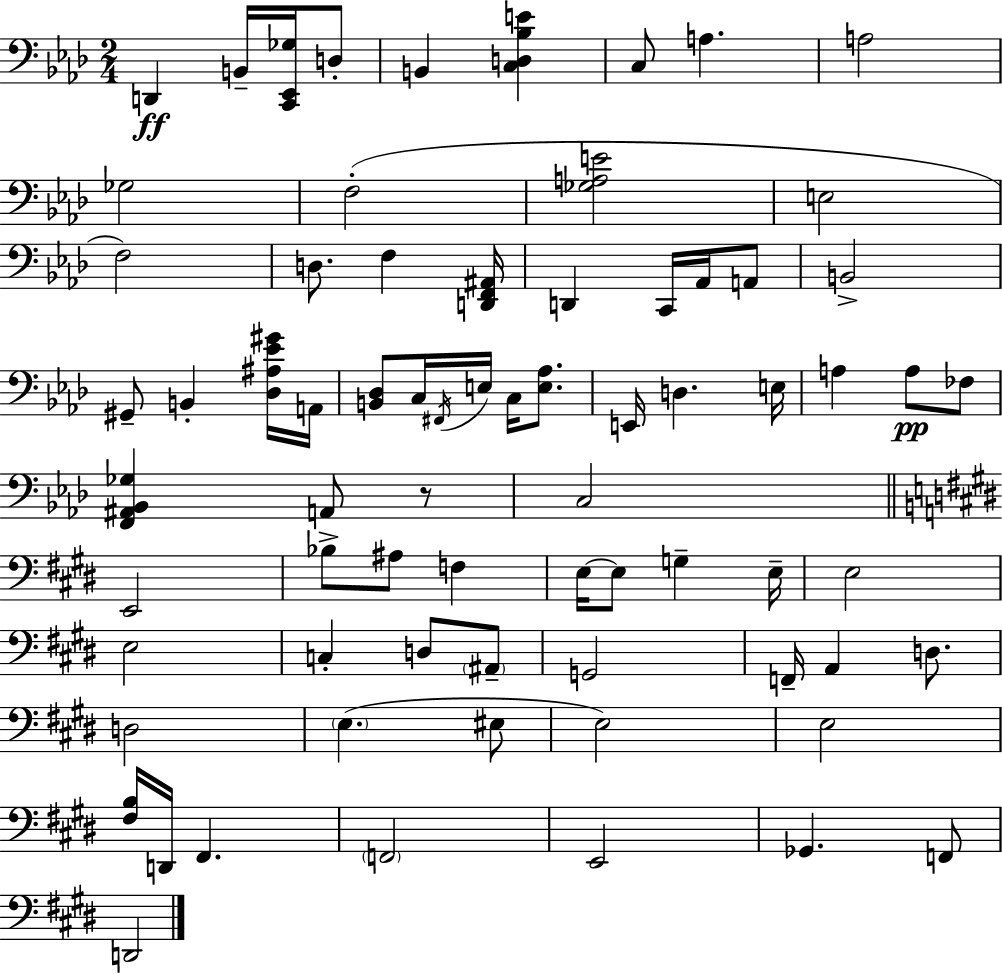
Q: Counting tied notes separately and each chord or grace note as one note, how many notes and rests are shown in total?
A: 72